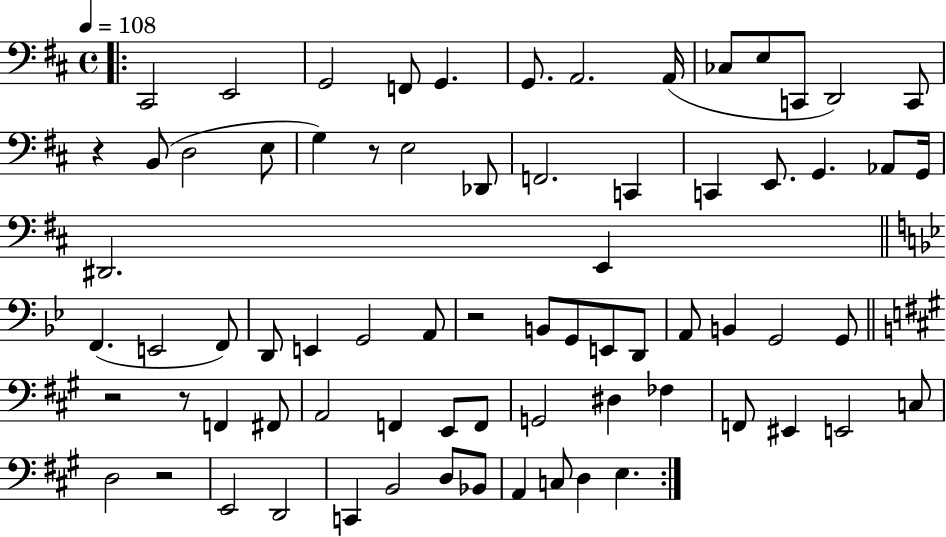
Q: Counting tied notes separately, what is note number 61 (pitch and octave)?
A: B2